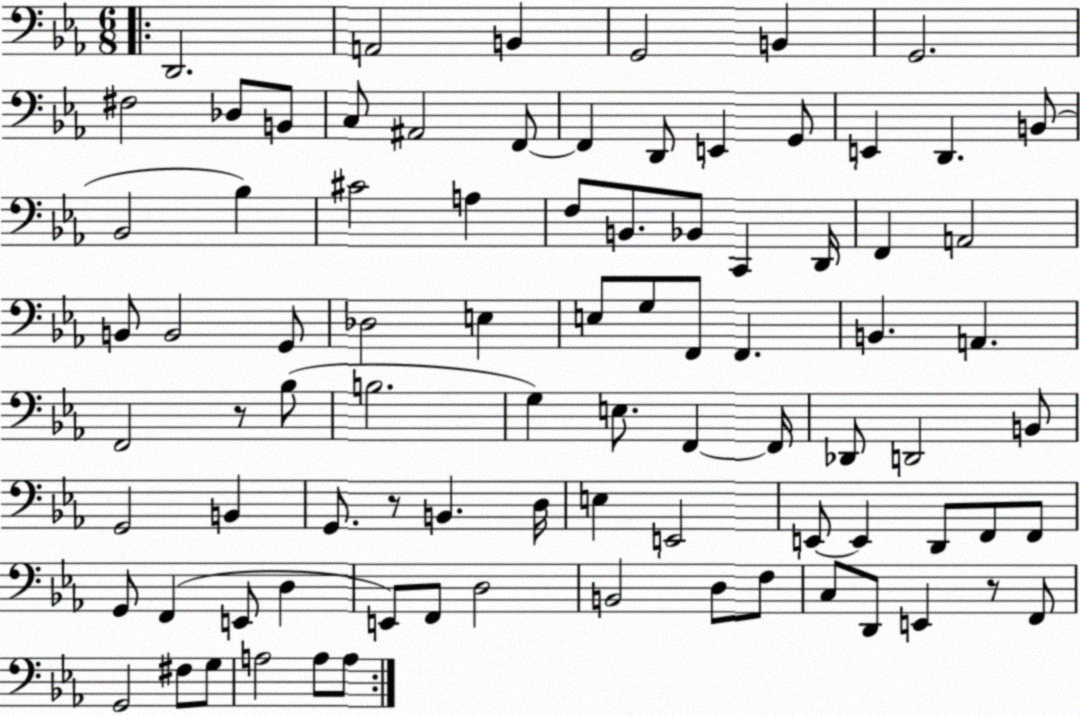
X:1
T:
M:6/8
L:1/8
K:Eb clef=bass
|: D,,6 | =A,,4 =B,,2 | G,,4 =B,,2 | G,,6 |
^F,4 _D, =B,, | C, ^A,,4 F,,- | F,,2 D,, =E,,2 G,, | =E,,2 D,,3 (=B,, |
B,,4 B,2) | ^C4 =A,2 | F, =B,,3/2 _B,, C,,2 D,,/2 | F,,2 =A,,4 |
=B,, =B,,4 G,, | _D,4 =E,2 | =E, G, F,, F,,3 | =B,,3 =A,,3 |
F,,4 z (B, | =B,6 | G,2) =E,3/2 F,,2- F,,/2 | _D,, =D,,4 =B,, |
G,,4 =B,,2 | G,,3/2 z =B,,3 D,/2 | =E,2 =E,,4 | =E,,- =E,,2 D,, F,, F,, |
G,, (F,,2 =E,, D,2 | =E,,) F,, D,4 | =B,,4 D, F, | C, D,, =E,,2 z F,, |
G,,4 ^F, G, | =A,4 =A, =A, :|